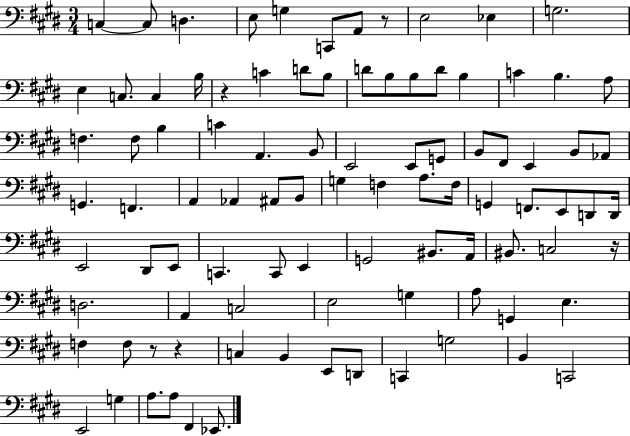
X:1
T:
M:3/4
L:1/8
K:E clef=bass
=C,2- =C, =D,3 | E, =G,2 =C,, A,, z | E,4 _E,2 | =G,6 |
E,2 =C,3/2 =C,2 B,/2 | z2 =C2 =D B, | =D B, B, =D B,2 | =C2 B,3 A, |
=F,3 =F, B,2 | =C2 A,,3 B,, | E,,4 E,, =G,, | B,, F,, E,,2 B,, _A,, |
=G,,3 =F,,3 | A,,2 _A,,2 ^A,, B,, | =G,2 =F,2 A,3/2 =F,/2 | =G,,2 =F,,3/2 E,, =D,, =D,,/2 |
E,,4 D,, E,, | =C,,3 =C,, E,,2 | =G,,4 ^B,,3/2 A,,/2 | ^B,,3/2 =C,4 z/2 |
=D,6 | A,,2 =C,4 | E,4 =G,2 | A, =G,,2 E,3 |
=F,2 =F, z z2 | =C,2 B,,2 E,, =D,, | =C,,2 =G,4 | B,,2 =C,,4 |
E,,4 =G,2 | A,3/2 A, F,,2 _E,,3/2 |]